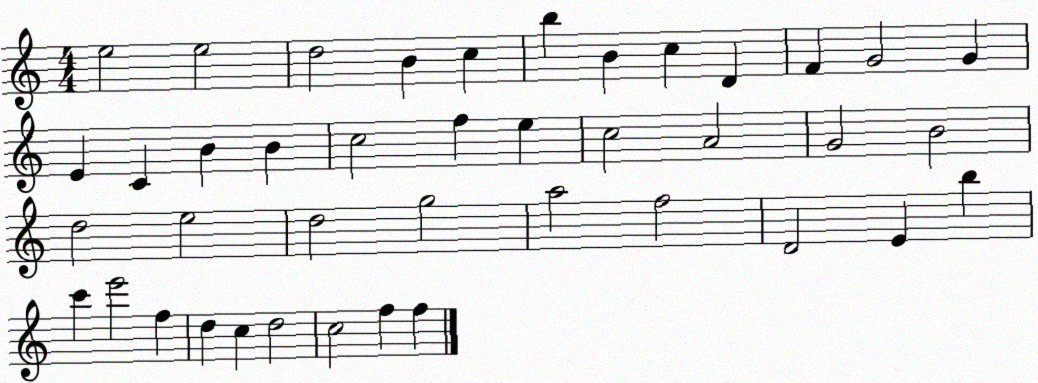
X:1
T:
M:4/4
L:1/8
K:C
e4 e4 | d4 B2 c2 | b2 B2 c2 D2 | F2 G4 G2 |
E2 C2 B2 B2 | c4 f2 e2 | c4 A4 | G4 B4 |
d4 e4 | d4 g4 | a4 f4 | D4 E2 b2 |
c'2 e'4 f2 | d2 c2 d4 | c4 f2 f2 |]